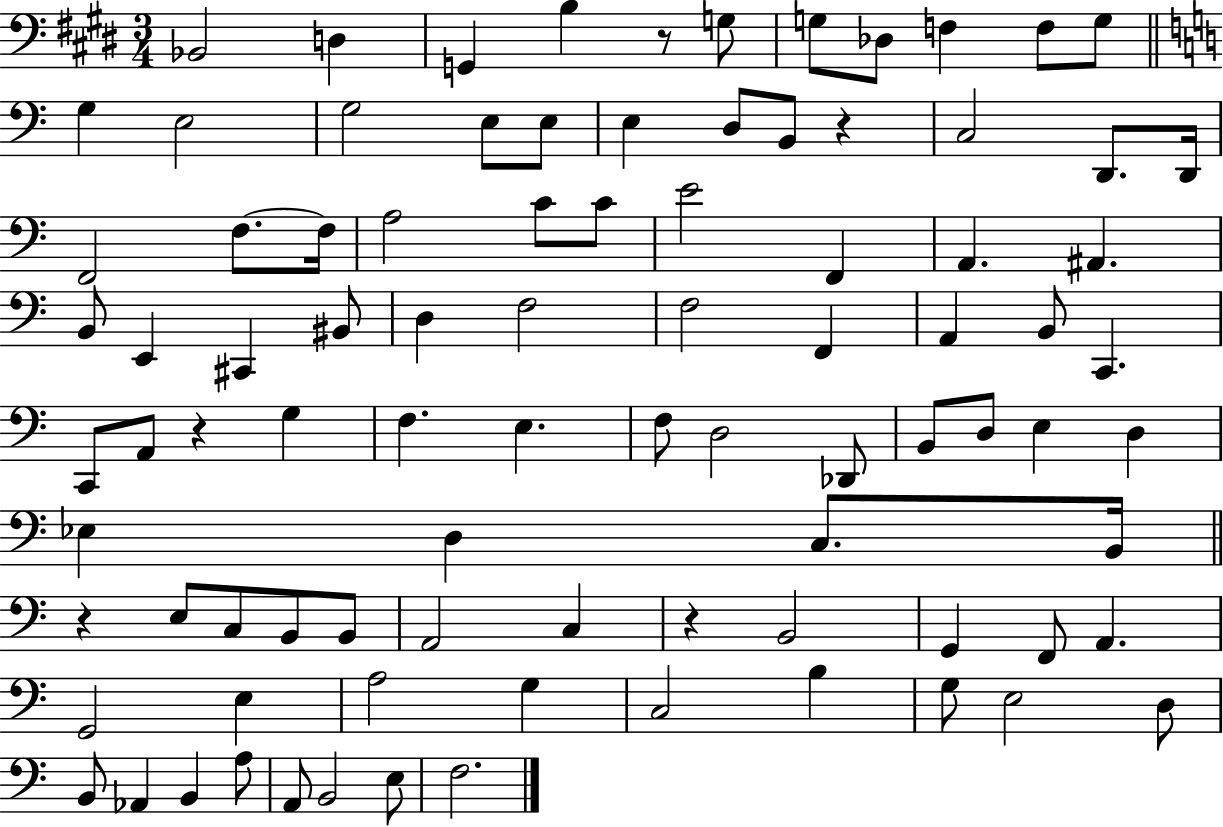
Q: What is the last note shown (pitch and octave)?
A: F3